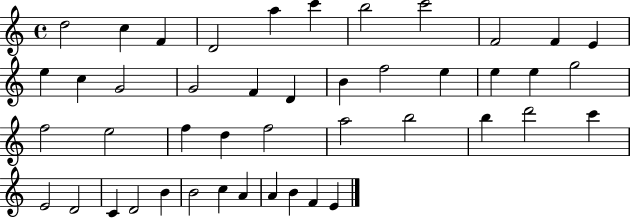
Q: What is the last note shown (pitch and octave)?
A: E4